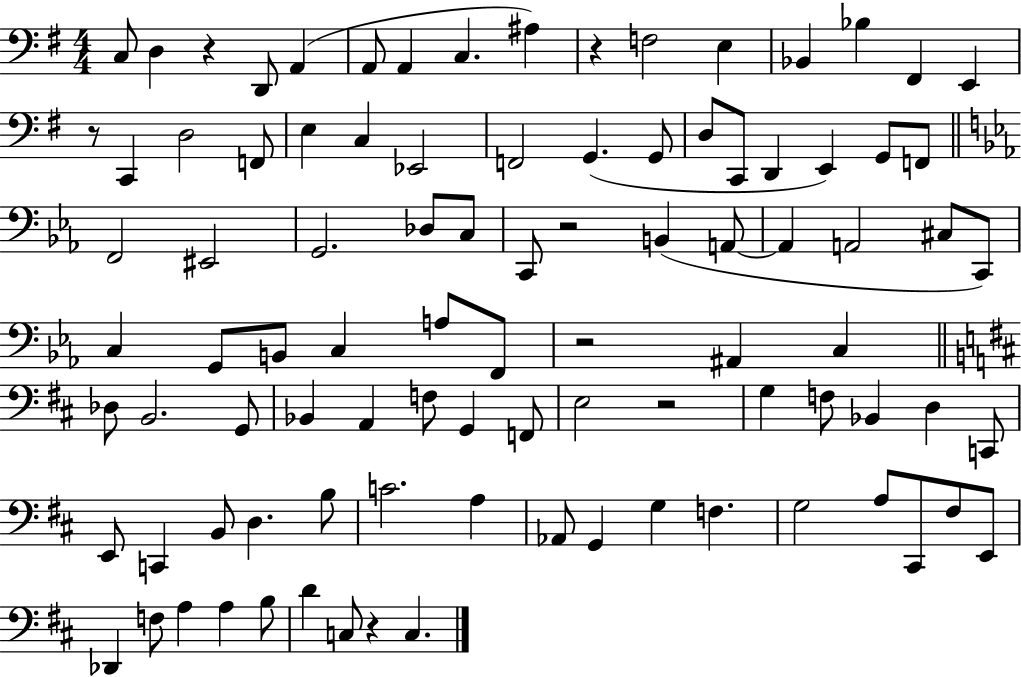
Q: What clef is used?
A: bass